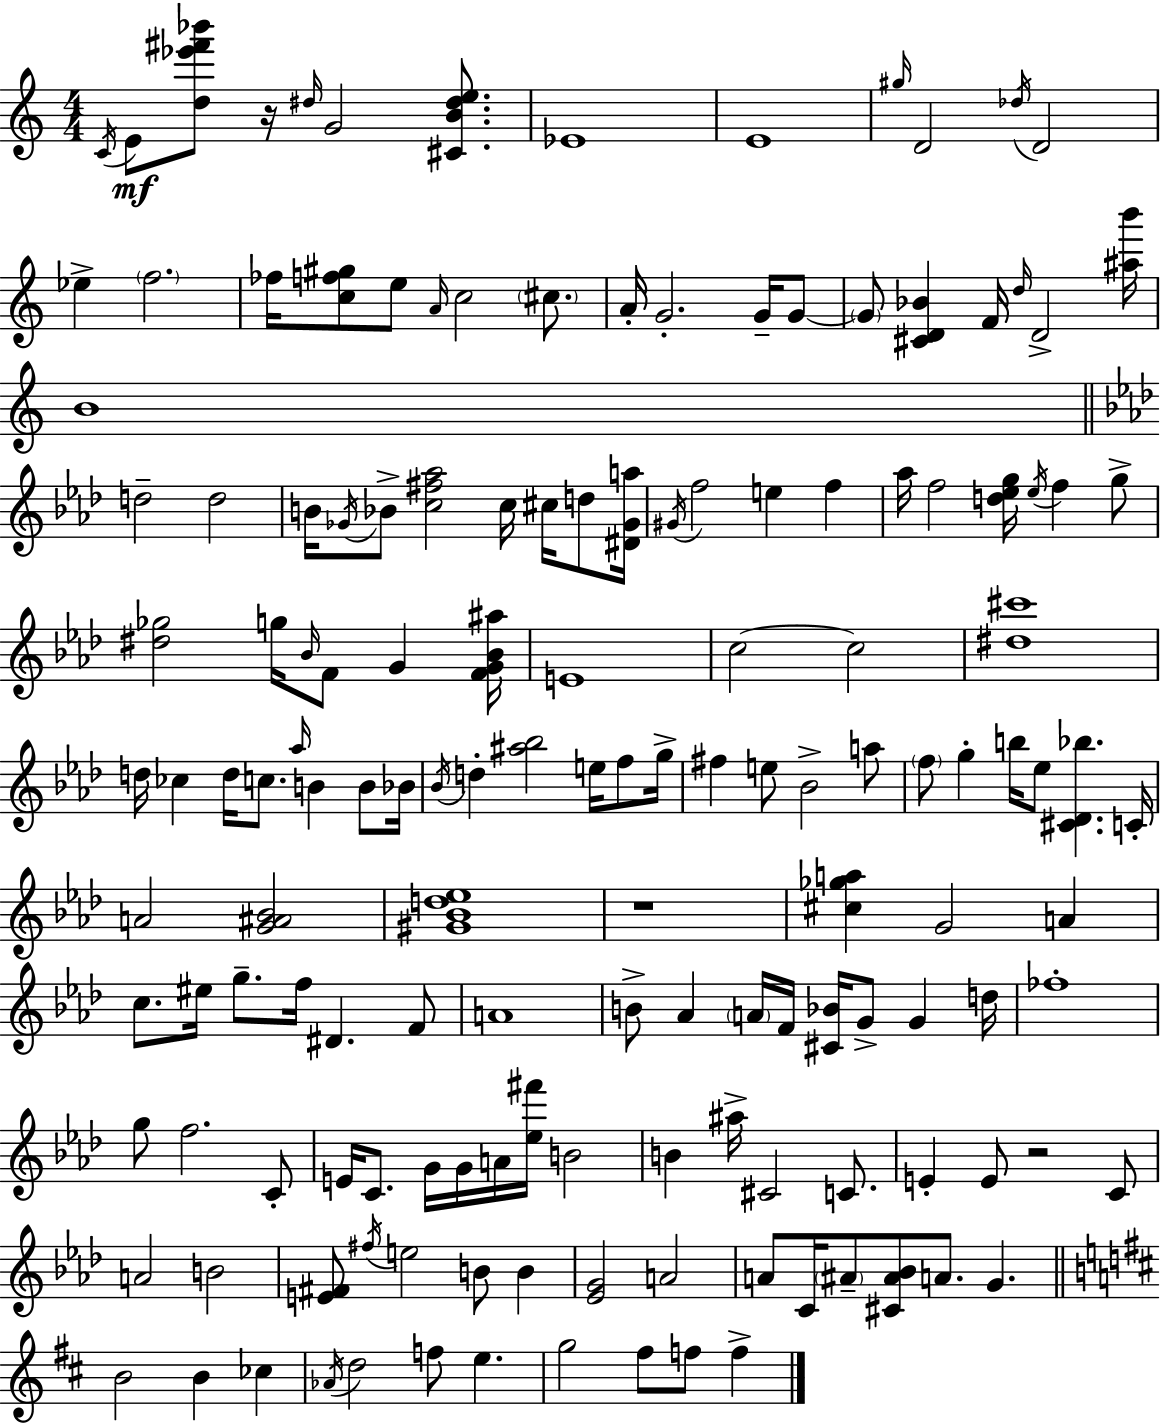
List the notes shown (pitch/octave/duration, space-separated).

{C4/s} E4/e [D5,Eb6,F#6,Bb6]/e R/s {D#5/s} G4/h [C#4,B4,D#5,E5]/e. Eb4/w E4/w {G#5/s} D4/h {Db5/s} D4/h Eb5/q F5/h. Fb5/s [C5,F5,G#5]/e E5/e {A4/s} C5/h C#5/e. A4/s G4/h. G4/s G4/e G4/e [C#4,D4,Bb4]/q F4/s {D5/s} D4/h [A#5,B6]/s B4/w D5/h D5/h B4/s {Gb4/s} Bb4/e [C5,F#5,Ab5]/h C5/s C#5/s D5/e [D#4,Gb4,A5]/s {G#4/s} F5/h E5/q F5/q Ab5/s F5/h [D5,Eb5,G5]/s {Eb5/s} F5/q G5/e [D#5,Gb5]/h G5/s {Bb4/s} F4/e G4/q [F4,G4,Bb4,A#5]/s E4/w C5/h C5/h [D#5,C#6]/w D5/s Cb5/q D5/s C5/e. {Ab5/s} B4/q B4/e Bb4/s {Bb4/s} D5/q [A#5,Bb5]/h E5/s F5/e G5/s F#5/q E5/e Bb4/h A5/e F5/e G5/q B5/s Eb5/e [C#4,Db4,Bb5]/q. C4/s A4/h [G4,A#4,Bb4]/h [G#4,Bb4,D5,Eb5]/w R/w [C#5,Gb5,A5]/q G4/h A4/q C5/e. E#5/s G5/e. F5/s D#4/q. F4/e A4/w B4/e Ab4/q A4/s F4/s [C#4,Bb4]/s G4/e G4/q D5/s Fb5/w G5/e F5/h. C4/e E4/s C4/e. G4/s G4/s A4/s [Eb5,F#6]/s B4/h B4/q A#5/s C#4/h C4/e. E4/q E4/e R/h C4/e A4/h B4/h [E4,F#4]/e {F#5/s} E5/h B4/e B4/q [Eb4,G4]/h A4/h A4/e C4/s A#4/e [C#4,A#4,Bb4]/e A4/e. G4/q. B4/h B4/q Cb5/q {Ab4/s} D5/h F5/e E5/q. G5/h F#5/e F5/e F5/q